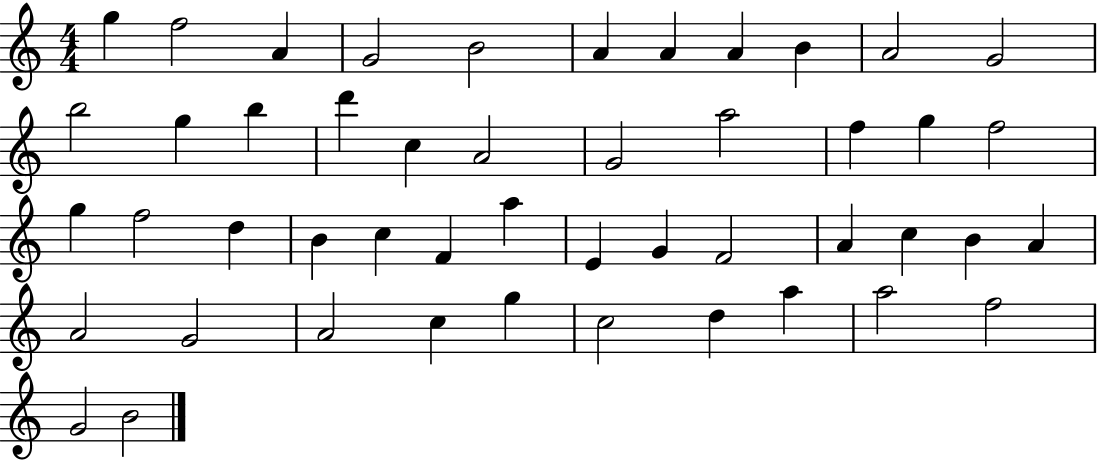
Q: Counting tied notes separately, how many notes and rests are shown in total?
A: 48